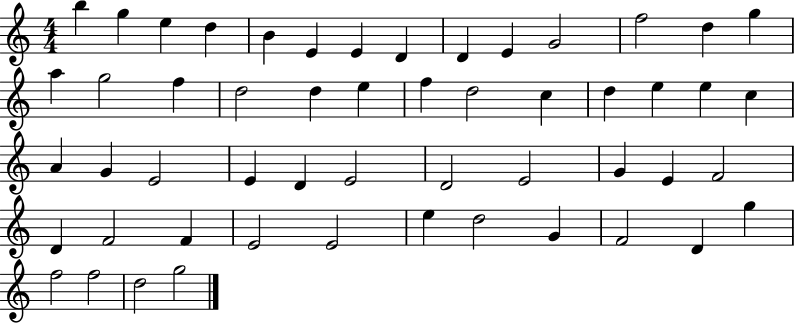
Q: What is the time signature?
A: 4/4